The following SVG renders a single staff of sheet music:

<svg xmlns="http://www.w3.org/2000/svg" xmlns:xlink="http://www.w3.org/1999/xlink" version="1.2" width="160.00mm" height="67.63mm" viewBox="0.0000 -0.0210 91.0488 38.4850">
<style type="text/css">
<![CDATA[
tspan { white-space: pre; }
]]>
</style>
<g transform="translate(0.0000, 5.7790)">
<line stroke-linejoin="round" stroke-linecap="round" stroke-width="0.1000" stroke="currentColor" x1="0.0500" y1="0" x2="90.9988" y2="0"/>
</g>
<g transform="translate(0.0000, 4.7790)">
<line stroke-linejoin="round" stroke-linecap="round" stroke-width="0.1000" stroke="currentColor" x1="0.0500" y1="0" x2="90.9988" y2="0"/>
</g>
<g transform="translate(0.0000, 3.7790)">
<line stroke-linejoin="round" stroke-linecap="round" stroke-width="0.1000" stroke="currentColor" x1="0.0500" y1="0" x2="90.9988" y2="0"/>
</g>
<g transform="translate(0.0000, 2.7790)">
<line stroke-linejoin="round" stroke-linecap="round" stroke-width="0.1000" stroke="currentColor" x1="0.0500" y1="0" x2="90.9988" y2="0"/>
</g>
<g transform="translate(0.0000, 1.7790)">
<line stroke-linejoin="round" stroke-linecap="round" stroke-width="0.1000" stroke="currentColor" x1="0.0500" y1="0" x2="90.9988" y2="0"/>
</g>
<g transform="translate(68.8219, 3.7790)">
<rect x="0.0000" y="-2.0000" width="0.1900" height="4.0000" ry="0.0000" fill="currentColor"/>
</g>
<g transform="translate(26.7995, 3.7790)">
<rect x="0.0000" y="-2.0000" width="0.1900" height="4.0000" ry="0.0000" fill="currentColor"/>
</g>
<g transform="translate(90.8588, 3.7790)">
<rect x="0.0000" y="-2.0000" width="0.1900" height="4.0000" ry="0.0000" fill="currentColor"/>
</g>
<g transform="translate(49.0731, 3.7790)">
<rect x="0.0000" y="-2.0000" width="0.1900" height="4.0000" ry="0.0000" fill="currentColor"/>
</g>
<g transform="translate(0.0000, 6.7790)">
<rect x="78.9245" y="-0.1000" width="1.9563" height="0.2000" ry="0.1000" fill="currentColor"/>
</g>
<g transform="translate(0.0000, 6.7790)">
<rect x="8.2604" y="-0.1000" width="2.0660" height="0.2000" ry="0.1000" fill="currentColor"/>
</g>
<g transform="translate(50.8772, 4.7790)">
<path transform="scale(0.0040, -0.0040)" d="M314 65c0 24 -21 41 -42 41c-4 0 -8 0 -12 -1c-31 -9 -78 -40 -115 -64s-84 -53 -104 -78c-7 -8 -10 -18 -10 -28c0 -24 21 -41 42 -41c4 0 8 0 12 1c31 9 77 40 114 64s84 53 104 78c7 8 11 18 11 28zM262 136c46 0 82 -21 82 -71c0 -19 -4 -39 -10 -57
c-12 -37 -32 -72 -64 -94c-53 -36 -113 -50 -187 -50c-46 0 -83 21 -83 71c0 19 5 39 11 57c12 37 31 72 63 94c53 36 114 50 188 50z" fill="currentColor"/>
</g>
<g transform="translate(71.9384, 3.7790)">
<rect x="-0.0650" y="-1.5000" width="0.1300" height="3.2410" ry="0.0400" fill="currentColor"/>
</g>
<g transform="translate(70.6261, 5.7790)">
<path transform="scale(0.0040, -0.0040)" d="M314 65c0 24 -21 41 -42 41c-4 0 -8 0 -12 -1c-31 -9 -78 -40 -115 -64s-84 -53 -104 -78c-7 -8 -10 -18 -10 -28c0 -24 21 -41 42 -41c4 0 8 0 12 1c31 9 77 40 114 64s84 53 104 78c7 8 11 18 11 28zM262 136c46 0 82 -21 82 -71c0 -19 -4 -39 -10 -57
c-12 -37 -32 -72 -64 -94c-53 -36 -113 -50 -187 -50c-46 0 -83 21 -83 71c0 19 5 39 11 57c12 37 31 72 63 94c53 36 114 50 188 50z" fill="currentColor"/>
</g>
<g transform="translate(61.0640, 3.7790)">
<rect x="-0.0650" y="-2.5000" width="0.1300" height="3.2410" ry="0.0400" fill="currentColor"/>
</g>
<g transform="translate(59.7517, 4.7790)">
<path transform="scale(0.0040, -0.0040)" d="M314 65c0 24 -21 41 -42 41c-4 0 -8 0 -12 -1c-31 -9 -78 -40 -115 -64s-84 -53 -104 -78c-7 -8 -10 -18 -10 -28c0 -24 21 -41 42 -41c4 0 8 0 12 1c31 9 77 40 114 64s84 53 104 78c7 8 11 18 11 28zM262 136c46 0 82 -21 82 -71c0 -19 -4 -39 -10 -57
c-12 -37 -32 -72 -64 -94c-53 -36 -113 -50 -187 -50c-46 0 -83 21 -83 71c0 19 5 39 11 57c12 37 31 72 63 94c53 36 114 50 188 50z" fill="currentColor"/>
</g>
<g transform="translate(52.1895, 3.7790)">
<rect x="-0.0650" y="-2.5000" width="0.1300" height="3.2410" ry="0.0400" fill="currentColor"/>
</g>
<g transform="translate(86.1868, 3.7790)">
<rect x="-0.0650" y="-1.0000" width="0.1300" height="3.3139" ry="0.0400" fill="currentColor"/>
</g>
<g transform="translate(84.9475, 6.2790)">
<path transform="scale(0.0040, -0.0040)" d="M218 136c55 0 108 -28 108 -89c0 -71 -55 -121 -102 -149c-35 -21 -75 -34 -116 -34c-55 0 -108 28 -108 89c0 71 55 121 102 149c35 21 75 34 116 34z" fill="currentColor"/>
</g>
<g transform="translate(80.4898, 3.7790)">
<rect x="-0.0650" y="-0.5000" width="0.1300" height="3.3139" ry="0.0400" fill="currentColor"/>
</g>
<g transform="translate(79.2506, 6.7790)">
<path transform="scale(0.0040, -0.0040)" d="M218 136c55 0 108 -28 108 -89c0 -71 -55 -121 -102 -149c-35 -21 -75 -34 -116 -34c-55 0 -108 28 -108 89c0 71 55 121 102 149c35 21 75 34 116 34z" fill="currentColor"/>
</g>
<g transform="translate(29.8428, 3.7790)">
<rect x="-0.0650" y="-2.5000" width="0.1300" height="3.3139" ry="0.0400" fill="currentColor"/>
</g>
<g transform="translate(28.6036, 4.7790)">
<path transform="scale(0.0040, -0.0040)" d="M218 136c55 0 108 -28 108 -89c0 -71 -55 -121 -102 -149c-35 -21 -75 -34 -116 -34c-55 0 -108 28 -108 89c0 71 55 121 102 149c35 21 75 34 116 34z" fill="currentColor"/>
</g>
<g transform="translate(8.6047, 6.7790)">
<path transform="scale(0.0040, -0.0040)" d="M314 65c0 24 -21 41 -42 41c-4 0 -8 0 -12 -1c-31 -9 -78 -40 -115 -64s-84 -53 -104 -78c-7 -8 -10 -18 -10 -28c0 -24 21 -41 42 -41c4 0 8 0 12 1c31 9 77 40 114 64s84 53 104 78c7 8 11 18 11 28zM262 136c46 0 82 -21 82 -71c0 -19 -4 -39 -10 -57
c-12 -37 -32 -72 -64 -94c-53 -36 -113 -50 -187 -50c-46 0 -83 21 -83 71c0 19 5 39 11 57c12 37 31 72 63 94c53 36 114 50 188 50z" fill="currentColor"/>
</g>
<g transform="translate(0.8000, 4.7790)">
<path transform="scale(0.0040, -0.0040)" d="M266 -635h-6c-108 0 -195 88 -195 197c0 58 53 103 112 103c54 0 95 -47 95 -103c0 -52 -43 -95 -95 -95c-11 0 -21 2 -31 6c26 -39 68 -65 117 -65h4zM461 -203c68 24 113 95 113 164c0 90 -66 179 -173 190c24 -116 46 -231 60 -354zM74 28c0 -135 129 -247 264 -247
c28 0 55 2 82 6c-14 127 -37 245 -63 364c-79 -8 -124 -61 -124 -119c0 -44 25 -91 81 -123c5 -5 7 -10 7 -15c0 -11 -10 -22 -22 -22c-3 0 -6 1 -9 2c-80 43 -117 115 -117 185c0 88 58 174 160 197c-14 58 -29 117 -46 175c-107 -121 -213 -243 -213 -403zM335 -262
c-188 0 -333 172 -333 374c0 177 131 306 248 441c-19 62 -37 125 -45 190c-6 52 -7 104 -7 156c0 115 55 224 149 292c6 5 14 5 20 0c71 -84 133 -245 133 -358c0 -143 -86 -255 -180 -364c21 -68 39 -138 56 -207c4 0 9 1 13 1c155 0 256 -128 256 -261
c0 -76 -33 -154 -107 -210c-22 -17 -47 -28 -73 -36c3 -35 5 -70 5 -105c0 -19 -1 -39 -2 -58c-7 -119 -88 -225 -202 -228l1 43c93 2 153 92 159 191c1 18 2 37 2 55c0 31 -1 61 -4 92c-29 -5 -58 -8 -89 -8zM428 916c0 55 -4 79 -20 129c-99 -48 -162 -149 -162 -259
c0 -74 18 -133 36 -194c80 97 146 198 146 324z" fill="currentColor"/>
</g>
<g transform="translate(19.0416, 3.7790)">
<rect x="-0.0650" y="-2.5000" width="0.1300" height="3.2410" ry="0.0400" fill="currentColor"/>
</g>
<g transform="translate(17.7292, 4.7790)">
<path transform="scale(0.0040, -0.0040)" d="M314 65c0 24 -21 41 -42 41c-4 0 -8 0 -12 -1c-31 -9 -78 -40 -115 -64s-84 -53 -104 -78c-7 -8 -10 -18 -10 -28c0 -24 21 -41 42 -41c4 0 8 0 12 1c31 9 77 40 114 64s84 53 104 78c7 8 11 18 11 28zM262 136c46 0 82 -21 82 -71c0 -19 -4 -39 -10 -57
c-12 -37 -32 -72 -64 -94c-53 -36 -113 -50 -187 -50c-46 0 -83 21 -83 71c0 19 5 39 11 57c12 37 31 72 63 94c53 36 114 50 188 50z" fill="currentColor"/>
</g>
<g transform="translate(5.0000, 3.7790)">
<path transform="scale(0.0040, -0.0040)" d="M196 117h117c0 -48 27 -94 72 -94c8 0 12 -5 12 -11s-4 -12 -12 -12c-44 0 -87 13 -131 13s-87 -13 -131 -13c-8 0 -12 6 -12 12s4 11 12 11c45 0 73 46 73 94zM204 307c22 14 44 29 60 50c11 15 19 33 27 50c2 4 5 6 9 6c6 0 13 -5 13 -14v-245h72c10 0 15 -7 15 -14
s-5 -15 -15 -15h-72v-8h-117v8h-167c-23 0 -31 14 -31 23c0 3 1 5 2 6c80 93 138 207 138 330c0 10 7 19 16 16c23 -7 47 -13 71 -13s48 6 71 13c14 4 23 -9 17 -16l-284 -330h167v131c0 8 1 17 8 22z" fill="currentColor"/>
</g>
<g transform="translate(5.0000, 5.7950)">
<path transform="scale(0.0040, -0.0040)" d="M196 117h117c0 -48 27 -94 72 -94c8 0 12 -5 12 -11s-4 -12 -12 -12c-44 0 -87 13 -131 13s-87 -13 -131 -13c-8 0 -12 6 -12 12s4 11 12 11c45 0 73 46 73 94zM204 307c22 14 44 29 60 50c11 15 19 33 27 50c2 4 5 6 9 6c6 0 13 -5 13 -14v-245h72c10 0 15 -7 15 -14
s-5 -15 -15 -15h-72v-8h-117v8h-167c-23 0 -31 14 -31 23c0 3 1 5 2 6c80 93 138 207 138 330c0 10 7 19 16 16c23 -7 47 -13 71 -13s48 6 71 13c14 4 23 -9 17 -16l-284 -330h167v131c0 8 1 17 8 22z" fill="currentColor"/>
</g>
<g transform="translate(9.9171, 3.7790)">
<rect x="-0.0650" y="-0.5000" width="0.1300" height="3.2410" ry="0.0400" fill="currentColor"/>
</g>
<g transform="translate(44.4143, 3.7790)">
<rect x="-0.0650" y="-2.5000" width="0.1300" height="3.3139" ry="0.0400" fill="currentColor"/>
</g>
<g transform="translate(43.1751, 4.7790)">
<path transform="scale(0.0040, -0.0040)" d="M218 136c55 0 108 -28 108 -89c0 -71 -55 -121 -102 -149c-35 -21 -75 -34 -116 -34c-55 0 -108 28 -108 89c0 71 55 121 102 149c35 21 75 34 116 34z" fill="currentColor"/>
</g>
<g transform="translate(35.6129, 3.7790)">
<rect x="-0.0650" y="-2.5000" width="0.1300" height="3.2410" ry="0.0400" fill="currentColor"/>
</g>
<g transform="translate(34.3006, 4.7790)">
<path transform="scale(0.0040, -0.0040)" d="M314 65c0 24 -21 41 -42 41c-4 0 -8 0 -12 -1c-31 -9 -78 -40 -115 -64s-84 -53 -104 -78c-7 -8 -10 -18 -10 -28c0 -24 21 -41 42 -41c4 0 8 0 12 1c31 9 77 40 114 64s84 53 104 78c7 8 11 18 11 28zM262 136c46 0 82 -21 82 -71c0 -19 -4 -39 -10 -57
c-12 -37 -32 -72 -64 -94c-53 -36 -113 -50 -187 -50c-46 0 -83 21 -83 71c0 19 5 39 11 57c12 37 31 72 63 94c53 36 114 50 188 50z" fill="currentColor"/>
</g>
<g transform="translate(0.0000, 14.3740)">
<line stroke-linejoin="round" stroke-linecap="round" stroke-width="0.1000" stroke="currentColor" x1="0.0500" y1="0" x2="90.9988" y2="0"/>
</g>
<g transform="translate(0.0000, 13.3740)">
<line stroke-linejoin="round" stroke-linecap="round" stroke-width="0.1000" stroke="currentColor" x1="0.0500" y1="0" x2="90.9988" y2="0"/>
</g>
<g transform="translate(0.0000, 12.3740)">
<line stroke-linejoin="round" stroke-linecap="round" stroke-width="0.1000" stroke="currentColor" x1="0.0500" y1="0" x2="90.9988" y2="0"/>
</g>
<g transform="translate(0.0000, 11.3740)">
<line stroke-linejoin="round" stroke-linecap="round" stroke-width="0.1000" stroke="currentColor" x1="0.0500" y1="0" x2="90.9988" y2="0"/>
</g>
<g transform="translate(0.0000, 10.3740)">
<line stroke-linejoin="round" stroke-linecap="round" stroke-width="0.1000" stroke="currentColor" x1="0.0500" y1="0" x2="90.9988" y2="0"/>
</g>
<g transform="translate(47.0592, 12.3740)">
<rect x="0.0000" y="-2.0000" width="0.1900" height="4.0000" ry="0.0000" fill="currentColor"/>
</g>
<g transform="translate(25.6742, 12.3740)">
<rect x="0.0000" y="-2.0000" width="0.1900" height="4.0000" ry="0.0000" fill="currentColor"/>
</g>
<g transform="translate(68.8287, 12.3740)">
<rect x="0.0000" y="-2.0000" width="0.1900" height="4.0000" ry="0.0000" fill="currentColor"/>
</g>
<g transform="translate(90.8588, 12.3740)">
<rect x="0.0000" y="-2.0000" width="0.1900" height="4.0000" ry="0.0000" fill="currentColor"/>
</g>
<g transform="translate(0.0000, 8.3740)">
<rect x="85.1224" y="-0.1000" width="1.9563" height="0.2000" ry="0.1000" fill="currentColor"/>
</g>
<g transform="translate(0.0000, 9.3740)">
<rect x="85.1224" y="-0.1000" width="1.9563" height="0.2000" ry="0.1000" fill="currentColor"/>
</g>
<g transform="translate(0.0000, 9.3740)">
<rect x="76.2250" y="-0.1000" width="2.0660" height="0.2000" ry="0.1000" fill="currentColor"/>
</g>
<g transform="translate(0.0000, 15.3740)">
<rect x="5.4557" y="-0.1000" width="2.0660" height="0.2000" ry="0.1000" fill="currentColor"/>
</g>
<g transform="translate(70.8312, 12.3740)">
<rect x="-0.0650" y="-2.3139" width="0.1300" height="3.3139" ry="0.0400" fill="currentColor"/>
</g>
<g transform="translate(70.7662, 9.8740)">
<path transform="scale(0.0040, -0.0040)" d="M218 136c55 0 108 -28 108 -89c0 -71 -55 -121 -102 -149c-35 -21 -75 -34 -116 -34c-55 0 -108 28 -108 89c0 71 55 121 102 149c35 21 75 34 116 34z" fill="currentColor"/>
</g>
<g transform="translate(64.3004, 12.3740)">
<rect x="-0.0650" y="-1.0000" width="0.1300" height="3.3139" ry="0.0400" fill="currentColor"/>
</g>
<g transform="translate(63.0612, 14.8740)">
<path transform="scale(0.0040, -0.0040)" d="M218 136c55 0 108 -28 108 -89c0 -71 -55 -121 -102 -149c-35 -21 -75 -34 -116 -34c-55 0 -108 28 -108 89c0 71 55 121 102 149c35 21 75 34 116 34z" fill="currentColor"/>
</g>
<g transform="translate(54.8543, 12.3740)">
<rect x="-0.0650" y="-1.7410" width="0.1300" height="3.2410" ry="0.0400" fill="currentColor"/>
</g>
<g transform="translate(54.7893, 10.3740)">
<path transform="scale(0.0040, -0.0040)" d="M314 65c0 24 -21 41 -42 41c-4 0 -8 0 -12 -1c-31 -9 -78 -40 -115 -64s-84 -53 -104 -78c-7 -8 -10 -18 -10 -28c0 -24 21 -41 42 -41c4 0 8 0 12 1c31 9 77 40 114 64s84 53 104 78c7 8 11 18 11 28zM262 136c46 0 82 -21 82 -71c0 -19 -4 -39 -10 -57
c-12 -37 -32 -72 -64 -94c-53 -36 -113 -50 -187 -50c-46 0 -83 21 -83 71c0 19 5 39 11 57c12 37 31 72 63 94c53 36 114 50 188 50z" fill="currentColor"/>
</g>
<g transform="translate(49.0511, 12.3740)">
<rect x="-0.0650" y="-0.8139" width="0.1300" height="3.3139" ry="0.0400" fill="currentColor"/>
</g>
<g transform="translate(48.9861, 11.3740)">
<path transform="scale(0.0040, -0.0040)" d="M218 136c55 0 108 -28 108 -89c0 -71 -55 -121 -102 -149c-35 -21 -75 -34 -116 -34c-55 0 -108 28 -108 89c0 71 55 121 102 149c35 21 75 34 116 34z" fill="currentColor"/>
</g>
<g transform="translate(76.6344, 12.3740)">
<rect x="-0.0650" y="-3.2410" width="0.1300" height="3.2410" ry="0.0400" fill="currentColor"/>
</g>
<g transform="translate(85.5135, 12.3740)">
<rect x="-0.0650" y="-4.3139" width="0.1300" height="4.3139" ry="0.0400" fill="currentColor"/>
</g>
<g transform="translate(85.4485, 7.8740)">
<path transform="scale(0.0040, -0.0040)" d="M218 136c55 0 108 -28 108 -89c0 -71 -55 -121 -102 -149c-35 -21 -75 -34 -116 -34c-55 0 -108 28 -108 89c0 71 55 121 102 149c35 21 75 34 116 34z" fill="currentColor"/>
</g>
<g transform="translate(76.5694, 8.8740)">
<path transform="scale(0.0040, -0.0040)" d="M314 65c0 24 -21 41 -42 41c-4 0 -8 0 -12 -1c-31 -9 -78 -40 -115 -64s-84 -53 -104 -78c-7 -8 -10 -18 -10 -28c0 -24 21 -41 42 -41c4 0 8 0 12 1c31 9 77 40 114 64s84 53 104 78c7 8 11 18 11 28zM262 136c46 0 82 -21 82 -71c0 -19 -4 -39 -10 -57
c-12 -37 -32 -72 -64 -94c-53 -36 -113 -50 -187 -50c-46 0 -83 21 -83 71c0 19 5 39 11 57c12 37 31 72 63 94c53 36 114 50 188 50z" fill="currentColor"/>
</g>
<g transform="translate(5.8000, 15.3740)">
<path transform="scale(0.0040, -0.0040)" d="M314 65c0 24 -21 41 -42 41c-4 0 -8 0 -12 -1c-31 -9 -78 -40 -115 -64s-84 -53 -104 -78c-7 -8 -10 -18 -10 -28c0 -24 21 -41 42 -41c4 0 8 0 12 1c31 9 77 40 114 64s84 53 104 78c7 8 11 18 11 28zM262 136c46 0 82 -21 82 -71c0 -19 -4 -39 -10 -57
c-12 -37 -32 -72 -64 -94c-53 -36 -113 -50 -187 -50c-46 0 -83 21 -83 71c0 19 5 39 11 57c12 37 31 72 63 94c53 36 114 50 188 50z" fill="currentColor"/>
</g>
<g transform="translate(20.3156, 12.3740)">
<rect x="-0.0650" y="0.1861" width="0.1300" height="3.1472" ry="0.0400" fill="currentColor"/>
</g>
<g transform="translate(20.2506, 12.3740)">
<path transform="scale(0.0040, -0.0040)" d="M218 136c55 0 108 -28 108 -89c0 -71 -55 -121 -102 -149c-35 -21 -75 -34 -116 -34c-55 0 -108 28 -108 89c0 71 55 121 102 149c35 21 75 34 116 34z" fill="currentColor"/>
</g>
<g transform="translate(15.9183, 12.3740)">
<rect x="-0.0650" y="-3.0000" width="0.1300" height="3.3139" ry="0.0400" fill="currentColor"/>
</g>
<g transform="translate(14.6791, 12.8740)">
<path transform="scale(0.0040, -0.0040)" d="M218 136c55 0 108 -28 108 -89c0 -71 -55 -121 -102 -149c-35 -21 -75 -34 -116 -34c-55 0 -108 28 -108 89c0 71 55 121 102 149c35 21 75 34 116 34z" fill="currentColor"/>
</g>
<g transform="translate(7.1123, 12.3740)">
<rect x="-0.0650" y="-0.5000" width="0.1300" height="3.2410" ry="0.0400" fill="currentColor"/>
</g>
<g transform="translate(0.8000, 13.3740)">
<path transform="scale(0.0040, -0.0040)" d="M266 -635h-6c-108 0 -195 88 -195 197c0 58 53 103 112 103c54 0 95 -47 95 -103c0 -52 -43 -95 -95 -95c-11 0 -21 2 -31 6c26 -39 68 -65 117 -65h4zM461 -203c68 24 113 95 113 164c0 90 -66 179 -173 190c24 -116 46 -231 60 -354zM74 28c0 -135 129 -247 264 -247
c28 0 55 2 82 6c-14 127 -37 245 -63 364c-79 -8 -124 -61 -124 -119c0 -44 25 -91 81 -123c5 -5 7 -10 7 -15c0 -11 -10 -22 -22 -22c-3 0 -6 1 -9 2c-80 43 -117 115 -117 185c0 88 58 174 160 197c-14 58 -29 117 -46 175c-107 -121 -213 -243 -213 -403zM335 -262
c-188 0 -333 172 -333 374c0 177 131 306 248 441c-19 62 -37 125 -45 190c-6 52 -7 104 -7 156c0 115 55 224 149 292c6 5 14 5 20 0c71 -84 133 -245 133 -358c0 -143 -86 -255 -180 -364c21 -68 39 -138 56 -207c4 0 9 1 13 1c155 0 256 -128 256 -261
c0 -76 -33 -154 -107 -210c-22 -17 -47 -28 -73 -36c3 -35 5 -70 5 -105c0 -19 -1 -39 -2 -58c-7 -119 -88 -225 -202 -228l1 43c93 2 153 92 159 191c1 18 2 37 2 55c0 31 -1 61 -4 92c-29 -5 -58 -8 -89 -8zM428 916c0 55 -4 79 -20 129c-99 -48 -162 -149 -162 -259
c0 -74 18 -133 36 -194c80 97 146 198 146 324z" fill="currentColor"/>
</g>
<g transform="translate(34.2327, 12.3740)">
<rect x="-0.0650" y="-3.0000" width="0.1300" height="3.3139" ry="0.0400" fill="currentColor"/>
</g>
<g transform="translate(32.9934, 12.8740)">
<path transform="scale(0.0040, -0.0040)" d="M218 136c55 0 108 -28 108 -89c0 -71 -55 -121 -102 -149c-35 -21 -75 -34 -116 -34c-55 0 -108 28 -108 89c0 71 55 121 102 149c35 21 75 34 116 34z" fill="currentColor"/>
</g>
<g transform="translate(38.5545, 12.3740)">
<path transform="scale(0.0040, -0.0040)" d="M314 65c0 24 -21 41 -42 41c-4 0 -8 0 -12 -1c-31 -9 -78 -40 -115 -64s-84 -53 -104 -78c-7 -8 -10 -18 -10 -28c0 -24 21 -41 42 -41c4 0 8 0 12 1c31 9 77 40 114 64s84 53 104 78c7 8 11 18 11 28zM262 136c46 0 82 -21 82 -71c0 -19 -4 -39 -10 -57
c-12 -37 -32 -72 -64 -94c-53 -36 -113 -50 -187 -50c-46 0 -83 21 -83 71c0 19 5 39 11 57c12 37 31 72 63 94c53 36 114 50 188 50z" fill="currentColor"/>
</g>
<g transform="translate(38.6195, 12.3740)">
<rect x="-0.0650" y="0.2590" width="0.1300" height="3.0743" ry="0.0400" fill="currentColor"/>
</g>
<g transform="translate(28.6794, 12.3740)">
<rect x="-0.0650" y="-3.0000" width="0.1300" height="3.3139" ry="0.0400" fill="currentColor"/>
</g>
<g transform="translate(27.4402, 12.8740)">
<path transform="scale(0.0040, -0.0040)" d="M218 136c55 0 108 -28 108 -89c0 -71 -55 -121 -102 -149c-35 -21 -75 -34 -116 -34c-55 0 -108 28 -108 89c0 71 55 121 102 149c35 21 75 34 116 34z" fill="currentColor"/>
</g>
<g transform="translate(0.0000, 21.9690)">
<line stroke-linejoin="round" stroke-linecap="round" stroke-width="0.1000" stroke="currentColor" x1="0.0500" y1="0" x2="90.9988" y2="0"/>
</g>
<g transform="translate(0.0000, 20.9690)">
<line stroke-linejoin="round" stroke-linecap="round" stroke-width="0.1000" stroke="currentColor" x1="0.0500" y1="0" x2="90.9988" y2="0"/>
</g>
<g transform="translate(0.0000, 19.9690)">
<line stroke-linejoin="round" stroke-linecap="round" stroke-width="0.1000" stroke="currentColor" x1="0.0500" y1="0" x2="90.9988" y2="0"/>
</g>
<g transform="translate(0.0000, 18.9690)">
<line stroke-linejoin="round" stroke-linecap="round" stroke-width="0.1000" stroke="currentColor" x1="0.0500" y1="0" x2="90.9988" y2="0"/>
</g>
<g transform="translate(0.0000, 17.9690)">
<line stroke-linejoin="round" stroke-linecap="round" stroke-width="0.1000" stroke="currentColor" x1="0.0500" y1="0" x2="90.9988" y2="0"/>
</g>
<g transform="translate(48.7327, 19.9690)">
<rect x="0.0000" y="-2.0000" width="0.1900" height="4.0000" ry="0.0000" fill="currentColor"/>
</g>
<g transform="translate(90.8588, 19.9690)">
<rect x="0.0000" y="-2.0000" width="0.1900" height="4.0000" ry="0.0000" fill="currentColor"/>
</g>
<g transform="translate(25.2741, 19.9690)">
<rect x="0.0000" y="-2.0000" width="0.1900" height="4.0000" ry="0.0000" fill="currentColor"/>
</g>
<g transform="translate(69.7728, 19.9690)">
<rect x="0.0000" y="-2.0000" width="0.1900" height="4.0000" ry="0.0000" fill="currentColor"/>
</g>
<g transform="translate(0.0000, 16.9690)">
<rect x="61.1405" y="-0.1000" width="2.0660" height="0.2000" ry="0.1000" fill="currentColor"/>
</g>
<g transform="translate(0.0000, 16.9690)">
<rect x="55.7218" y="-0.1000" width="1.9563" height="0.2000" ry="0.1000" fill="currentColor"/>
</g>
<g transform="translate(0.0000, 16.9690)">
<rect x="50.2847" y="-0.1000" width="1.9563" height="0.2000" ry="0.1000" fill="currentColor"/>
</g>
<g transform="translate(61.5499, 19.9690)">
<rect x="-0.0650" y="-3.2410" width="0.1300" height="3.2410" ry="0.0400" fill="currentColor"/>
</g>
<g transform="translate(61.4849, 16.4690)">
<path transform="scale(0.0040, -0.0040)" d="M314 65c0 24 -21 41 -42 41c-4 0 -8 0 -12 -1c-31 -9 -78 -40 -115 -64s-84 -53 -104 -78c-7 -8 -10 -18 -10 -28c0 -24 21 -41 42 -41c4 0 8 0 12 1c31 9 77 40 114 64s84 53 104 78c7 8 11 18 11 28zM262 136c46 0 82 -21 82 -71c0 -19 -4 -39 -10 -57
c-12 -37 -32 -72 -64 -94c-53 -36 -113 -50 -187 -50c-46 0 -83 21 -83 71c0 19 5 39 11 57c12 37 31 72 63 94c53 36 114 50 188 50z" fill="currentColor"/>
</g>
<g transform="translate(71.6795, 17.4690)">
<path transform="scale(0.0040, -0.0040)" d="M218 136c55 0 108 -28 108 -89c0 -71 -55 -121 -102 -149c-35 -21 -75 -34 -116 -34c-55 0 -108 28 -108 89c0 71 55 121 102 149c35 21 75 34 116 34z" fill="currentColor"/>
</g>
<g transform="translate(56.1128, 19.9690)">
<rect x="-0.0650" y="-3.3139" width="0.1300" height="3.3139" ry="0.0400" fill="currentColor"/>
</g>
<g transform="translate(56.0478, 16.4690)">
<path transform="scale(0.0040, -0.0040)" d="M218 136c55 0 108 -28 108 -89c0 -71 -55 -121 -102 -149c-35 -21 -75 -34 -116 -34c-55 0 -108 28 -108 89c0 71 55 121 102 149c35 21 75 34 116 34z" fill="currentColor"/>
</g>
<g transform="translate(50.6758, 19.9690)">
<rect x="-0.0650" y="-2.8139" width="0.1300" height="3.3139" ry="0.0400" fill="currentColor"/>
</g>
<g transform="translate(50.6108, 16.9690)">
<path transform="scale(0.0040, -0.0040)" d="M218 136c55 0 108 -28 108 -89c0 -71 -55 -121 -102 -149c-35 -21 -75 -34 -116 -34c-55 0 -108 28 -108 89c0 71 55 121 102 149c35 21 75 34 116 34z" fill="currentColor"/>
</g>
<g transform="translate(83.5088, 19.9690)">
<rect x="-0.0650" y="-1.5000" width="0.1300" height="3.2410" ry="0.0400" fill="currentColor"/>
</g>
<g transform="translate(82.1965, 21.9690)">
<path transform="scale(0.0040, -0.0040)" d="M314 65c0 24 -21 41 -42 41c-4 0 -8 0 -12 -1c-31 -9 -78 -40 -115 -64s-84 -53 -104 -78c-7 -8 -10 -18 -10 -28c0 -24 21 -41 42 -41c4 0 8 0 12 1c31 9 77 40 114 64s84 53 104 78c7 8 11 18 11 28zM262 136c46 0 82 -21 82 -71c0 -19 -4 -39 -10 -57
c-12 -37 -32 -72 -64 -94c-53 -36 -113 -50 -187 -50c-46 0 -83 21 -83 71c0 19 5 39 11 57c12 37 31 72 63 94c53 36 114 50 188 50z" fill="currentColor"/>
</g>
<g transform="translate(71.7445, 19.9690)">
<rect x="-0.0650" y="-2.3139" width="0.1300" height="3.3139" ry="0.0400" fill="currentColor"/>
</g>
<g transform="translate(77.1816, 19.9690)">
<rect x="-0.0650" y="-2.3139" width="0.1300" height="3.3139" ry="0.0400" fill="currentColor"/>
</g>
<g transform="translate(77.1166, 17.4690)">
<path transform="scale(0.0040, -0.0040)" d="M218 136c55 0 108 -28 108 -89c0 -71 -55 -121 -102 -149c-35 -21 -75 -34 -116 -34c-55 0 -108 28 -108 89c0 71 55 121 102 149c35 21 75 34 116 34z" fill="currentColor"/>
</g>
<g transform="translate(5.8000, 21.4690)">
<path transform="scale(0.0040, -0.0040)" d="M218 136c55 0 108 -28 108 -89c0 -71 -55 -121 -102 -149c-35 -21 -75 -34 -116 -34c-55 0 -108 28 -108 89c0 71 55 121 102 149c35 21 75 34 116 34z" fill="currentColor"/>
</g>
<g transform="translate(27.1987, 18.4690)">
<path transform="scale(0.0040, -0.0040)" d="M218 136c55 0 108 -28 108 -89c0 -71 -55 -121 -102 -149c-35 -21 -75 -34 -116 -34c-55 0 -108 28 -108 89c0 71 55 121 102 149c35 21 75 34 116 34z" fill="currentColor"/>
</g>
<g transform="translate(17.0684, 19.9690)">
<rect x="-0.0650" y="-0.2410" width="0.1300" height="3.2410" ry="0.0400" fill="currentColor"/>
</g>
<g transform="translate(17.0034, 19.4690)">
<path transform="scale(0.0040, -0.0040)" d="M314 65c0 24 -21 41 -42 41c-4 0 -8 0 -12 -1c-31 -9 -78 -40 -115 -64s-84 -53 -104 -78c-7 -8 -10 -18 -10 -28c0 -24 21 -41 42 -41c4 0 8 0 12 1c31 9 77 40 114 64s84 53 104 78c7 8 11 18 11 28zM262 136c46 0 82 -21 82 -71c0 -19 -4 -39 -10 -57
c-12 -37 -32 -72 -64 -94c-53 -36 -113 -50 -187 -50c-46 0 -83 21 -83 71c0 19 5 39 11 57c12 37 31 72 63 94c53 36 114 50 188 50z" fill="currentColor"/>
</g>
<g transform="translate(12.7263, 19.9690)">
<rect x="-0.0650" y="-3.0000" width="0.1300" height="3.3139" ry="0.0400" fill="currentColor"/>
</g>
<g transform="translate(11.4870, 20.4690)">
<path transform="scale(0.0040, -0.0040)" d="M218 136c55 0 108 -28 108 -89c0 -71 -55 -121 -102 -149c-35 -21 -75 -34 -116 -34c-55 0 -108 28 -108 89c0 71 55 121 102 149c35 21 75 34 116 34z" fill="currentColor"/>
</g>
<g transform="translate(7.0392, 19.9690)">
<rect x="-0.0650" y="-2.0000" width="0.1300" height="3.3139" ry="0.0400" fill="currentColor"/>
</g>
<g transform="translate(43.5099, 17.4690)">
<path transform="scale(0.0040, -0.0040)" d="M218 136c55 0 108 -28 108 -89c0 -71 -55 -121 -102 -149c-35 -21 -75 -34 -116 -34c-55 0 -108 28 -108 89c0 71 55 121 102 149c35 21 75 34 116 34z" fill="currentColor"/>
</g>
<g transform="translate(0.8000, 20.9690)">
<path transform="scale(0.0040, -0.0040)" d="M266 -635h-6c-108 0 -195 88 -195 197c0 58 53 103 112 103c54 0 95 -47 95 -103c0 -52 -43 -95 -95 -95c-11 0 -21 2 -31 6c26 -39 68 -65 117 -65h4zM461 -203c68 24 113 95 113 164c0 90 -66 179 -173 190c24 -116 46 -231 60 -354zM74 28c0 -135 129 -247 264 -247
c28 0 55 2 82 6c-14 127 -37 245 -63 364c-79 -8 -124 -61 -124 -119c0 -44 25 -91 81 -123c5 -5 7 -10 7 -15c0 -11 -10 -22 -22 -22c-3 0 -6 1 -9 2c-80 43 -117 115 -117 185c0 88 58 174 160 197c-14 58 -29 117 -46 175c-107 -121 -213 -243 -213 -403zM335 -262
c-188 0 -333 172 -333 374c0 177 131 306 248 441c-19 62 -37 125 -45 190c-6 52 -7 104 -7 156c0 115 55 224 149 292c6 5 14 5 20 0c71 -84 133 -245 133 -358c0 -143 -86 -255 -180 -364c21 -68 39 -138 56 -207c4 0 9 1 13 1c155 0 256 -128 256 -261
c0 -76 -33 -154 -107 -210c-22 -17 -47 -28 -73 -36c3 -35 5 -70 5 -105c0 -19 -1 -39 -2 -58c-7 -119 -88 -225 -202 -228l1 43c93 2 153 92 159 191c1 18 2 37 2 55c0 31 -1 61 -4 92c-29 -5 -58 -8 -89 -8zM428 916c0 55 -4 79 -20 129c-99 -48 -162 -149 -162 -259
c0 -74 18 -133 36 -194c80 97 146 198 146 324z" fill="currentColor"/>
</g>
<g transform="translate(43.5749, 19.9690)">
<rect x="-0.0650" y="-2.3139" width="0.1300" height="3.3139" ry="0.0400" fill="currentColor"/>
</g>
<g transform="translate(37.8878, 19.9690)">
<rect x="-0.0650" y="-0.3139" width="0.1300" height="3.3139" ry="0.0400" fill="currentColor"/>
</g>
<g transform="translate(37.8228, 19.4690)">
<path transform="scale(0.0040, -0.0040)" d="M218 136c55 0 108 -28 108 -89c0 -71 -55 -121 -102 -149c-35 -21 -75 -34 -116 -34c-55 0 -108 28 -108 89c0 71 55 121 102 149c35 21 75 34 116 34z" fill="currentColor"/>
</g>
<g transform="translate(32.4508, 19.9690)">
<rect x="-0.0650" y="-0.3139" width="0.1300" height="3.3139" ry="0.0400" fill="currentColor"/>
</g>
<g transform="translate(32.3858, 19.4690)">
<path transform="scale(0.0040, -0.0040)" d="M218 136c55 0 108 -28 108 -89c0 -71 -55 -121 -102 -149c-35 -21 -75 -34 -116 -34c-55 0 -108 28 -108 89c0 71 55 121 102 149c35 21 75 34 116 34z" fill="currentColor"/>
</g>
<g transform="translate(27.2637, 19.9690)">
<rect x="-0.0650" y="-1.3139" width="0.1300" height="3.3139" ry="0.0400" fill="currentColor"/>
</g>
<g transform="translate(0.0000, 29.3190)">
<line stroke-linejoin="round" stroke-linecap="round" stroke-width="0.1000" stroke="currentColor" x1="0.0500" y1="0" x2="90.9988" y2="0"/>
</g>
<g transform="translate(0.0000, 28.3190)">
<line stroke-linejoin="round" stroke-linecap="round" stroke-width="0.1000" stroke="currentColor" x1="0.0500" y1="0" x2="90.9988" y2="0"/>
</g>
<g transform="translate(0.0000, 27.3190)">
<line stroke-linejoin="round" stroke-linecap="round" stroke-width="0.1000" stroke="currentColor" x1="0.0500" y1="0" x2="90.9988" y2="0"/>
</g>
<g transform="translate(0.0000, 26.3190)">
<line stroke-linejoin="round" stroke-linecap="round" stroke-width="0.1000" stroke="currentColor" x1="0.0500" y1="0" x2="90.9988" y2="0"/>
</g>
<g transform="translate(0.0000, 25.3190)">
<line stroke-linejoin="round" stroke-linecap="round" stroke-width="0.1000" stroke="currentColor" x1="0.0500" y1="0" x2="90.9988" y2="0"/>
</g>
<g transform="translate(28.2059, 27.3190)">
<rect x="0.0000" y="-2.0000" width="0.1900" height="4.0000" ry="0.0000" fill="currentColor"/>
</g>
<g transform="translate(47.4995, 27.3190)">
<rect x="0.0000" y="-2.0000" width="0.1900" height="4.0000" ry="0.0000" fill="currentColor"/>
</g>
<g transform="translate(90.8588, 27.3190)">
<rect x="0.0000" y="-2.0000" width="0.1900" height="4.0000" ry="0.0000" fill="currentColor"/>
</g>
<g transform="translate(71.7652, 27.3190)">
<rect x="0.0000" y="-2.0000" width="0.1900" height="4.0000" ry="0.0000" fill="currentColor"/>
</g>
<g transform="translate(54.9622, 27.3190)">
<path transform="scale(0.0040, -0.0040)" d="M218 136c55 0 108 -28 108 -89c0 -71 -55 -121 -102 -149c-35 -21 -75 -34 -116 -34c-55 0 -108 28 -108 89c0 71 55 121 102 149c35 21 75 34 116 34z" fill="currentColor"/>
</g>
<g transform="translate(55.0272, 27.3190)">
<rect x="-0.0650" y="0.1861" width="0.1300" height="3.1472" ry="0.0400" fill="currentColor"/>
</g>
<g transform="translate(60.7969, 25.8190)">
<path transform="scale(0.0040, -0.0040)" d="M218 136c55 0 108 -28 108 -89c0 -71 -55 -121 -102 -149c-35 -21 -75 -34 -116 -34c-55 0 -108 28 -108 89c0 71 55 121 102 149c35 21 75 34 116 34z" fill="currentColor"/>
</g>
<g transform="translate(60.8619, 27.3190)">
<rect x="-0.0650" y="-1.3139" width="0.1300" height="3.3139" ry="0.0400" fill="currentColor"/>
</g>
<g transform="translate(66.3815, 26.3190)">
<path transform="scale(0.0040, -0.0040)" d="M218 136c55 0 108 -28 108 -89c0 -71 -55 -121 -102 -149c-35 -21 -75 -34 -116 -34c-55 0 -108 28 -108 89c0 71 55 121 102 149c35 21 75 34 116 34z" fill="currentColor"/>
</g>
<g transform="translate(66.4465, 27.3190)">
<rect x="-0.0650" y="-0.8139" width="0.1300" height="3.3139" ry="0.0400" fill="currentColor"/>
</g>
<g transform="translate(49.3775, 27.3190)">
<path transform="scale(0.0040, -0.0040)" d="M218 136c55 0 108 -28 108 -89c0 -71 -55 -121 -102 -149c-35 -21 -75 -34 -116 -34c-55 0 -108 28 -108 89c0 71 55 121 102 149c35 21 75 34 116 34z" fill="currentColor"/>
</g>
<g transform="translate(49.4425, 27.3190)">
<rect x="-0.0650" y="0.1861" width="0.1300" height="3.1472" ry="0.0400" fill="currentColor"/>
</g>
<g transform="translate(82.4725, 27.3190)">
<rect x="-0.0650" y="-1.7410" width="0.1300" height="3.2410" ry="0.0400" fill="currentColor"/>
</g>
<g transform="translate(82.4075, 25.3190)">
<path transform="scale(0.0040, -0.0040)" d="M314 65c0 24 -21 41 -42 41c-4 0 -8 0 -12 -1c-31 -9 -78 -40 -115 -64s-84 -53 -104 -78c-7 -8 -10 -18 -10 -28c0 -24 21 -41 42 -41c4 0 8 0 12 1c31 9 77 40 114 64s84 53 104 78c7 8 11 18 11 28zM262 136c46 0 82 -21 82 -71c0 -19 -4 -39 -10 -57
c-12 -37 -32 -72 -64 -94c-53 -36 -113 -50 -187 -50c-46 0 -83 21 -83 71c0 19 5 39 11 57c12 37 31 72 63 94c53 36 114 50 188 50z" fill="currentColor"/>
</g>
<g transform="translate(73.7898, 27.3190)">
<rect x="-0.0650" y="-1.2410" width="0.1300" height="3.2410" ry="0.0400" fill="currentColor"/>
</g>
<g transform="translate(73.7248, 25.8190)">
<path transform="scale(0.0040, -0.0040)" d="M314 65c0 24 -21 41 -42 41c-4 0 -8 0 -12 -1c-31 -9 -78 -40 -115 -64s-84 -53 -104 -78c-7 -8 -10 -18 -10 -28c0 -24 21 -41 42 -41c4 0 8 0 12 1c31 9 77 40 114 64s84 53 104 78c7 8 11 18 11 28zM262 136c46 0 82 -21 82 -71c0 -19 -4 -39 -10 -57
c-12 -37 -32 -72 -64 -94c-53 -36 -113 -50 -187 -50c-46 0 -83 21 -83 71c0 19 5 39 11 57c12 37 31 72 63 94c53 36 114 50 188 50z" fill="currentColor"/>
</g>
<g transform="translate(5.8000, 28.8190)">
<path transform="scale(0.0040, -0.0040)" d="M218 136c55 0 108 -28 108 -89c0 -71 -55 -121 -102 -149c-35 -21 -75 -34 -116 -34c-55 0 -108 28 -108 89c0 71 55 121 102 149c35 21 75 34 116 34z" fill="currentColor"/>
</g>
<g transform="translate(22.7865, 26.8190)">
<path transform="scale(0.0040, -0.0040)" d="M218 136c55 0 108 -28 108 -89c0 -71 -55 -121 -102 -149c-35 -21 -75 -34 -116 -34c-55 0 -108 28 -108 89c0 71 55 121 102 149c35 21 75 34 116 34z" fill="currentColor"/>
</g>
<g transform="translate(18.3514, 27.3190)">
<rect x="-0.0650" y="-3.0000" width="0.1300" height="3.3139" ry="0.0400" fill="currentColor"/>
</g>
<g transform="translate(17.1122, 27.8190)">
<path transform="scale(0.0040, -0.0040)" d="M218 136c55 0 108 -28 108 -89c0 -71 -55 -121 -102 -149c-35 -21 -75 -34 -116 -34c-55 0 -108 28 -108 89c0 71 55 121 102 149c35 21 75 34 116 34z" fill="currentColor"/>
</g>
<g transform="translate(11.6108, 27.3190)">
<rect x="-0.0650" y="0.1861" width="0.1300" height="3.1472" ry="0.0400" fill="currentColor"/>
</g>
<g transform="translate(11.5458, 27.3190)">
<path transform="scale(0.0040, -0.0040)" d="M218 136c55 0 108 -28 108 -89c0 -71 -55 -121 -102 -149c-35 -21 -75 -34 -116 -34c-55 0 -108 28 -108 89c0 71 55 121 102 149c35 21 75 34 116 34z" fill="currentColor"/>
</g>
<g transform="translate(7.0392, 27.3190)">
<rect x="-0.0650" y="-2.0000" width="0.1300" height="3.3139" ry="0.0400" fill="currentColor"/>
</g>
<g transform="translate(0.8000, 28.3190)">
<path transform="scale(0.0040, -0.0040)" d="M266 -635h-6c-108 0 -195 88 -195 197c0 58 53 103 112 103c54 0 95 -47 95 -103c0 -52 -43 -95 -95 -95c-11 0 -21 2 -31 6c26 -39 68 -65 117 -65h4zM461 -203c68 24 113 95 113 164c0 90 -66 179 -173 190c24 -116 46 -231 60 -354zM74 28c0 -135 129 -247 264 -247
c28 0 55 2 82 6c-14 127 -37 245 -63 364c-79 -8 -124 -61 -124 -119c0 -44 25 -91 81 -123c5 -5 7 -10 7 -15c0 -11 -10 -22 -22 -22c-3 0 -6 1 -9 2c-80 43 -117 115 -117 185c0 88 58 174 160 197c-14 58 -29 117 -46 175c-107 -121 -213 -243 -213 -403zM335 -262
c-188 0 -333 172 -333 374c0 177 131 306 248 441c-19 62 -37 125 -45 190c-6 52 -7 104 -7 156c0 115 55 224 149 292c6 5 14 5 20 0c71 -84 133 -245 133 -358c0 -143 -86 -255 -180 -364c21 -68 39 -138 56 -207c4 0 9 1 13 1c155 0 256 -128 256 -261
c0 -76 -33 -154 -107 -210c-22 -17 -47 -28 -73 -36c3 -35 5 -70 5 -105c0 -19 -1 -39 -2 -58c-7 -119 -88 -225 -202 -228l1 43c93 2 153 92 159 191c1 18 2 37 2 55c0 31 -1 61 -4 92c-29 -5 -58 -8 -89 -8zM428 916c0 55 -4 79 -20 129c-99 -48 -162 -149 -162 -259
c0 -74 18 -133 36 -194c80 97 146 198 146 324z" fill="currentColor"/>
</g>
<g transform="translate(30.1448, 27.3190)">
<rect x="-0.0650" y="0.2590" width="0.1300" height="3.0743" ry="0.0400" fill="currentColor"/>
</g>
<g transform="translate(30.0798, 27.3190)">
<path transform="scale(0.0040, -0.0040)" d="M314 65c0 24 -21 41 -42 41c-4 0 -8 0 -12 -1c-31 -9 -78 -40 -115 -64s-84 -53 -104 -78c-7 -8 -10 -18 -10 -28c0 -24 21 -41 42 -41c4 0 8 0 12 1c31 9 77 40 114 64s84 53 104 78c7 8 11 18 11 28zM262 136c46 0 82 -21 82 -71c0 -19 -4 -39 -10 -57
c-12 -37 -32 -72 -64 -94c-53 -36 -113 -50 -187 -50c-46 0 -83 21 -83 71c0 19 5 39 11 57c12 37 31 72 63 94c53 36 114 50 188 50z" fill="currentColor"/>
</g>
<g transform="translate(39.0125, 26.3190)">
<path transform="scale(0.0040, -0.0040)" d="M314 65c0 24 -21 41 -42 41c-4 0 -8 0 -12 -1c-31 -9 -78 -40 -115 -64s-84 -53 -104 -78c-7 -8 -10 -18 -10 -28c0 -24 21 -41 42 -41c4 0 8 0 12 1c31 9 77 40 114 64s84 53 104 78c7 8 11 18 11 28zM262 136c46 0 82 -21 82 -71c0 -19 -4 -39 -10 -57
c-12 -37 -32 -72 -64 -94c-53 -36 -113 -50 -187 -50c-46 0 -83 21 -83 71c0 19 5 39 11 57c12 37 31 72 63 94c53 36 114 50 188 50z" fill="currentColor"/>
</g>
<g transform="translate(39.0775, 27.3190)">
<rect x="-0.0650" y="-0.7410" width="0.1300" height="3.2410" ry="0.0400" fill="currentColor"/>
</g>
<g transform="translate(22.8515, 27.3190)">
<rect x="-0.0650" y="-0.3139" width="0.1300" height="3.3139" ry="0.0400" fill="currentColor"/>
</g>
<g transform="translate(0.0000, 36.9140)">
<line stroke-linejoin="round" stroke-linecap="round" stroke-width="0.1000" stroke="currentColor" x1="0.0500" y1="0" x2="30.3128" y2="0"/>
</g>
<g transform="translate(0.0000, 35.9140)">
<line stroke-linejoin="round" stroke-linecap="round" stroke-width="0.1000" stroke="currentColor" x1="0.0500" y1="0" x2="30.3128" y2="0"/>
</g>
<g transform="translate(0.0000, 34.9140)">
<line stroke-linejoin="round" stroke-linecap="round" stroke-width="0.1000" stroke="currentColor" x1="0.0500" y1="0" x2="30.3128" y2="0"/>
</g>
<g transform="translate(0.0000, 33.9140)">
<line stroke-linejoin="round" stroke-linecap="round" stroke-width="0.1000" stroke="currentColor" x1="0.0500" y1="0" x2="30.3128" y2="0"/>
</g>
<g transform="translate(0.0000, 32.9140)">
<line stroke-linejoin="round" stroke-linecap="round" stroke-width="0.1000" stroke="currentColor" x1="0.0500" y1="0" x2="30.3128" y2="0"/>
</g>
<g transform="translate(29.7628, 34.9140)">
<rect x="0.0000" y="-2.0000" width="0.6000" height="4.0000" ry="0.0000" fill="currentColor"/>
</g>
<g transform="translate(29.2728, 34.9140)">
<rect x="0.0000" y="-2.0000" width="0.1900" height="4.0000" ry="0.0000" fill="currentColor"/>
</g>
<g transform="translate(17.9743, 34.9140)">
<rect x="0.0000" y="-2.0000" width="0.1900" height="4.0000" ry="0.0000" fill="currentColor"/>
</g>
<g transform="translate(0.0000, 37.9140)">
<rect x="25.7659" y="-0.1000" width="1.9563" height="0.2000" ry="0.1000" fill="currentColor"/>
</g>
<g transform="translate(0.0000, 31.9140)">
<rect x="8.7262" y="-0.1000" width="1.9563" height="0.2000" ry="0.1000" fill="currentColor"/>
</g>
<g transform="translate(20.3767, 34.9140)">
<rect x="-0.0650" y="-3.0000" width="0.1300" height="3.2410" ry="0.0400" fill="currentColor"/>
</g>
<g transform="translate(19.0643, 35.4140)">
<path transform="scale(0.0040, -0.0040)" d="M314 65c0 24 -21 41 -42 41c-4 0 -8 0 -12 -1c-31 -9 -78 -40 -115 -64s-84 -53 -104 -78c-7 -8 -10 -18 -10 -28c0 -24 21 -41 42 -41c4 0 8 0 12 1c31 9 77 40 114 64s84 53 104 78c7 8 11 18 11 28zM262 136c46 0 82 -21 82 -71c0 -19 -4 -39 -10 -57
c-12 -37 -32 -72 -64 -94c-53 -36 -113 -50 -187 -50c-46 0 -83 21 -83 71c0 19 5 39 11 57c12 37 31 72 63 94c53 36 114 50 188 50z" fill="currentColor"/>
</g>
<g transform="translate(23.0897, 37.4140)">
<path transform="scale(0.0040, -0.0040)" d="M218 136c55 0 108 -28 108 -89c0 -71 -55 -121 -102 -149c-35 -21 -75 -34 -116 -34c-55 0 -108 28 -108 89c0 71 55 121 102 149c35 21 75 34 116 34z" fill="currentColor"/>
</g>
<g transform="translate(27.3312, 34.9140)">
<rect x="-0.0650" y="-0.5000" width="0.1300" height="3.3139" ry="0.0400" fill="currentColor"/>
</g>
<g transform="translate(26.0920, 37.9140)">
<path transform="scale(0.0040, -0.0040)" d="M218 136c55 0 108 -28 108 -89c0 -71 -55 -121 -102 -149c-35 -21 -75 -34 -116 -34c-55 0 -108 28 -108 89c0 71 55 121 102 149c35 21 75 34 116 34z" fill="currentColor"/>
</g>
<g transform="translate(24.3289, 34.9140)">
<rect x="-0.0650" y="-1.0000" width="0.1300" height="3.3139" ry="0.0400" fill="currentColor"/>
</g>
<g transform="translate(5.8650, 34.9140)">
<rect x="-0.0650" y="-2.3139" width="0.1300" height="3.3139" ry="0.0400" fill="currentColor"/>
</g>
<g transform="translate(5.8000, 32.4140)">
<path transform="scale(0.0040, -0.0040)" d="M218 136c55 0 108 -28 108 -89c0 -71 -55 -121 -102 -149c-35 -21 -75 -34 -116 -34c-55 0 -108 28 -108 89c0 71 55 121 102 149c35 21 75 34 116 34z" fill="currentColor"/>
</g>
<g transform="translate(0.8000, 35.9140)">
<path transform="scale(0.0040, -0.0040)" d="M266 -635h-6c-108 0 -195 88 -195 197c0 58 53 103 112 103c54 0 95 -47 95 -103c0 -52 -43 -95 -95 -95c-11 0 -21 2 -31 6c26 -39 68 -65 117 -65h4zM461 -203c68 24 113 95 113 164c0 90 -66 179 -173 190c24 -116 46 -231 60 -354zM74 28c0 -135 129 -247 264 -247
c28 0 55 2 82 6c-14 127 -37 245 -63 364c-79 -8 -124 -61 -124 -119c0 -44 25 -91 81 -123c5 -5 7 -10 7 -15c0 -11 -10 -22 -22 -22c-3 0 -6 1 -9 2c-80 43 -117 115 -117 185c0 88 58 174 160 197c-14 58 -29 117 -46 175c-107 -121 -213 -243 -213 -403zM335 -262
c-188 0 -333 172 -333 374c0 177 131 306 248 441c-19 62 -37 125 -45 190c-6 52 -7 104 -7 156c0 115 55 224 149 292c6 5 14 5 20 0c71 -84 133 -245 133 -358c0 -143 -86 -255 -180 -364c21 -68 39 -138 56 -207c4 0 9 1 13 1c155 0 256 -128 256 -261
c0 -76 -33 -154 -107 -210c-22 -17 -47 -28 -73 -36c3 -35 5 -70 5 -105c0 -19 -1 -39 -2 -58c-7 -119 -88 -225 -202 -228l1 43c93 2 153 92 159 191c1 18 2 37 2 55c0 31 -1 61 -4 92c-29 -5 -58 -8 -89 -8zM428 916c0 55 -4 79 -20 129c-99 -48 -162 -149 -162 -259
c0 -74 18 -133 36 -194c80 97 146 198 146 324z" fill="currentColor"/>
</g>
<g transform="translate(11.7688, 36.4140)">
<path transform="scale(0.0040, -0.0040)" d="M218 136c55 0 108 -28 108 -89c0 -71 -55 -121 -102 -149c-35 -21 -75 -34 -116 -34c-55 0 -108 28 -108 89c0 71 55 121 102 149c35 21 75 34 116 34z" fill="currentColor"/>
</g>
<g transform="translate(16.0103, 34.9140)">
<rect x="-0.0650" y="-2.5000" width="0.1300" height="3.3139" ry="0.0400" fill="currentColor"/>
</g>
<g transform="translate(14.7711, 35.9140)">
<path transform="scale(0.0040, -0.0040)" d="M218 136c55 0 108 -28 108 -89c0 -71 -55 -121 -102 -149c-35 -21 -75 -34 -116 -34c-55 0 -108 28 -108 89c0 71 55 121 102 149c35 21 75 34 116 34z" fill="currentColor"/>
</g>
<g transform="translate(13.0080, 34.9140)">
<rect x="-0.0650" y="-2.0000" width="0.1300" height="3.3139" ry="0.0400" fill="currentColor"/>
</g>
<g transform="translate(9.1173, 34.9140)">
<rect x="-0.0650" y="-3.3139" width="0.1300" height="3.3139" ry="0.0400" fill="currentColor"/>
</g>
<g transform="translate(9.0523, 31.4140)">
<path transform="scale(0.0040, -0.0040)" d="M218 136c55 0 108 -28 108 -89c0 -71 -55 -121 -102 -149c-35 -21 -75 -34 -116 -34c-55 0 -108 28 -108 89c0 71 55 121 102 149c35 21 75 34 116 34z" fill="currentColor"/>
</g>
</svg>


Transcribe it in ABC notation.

X:1
T:
M:4/4
L:1/8
K:C
C4 G4 | G2 G4 G2 | G4 G4 | E4 C2 D2 |
C4 A2 B2 | A2 A2 B4 | d2 f4 D2 | g2 b4 d'2 |
F2 A2 c4 | e2 c2 c2 g2 | a2 b2 b4 | g2 g2 E4 |
F2 B2 A2 c2 | B4 d4 | B2 B2 e2 d2 | e4 f4 |
g2 b2 F2 G2 | A4 D2 C2 |]